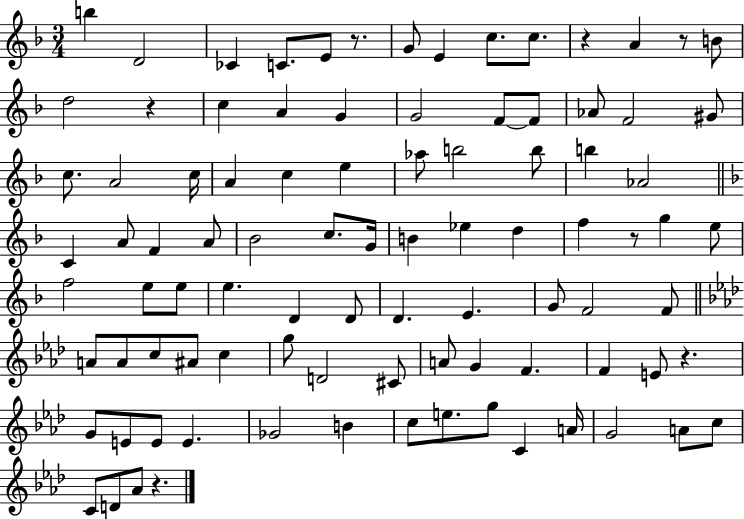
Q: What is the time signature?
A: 3/4